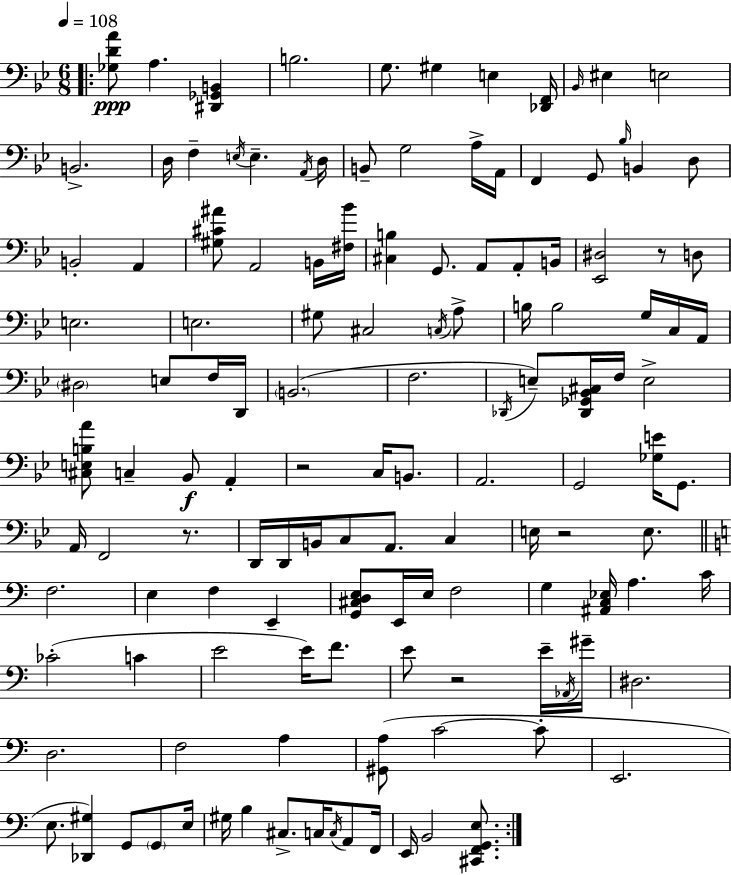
X:1
T:
M:6/8
L:1/8
Q:1/4=108
K:Gm clef=bass
|: !ppp![_G,DA] A,3 [^D,,_G,,=B,,]2 | =B,6 | G,3/2 ^G,2 =E,2 [_D,,F,,]/2 | {B,,/2} ^E,2 =E,4 |
!accent!=B,,6 | D,/2 !tenuto!F,2 {/=E,/2} !tenuto!=E,3 {/A,,/2} D,/2 | !tenuto!=B,, G,4 !accent!A,/2 A,,/2 | F,,2 G,, {B,/2} =B,,2 D, |
.=B,,4 A,,2 | [^G,^C^A] =A,,4 =B,,/2 [^F,_B]/2 | [^C,=B,]2 G,,3/2 A,, .A,, =B,,/2 | [E,,^D,]4 z =D, |
=E,6 | =E,6 | ^G, ^C,4 {/=C,/2} !accent!A, | =B,/2 =B,4 G,/2 C,/2 A,,/2 |
^D,4 =E, F,/2 =D,,/2 | (=B,,6 | F,6 | {/_D,,/2} !tenuto!=E,) [_D,,_G,,B,,^C,]/2 F,/2 !accent!=E,4 |
[^C,=E,=B,A] !tenuto!=C,2 !f!_B,, .A,,2 | z4 C,/2 =B,,3/2 | A,,6 | G,,4 [_G,=E]/2 =G,,3/2 |
A,,/2 F,,4 z3/2 | D,,/2 D,,/2 =B,,/2 C, A,,3/2 C,2 | =E,/2 z4 =E,3/2 ||
K:Am clef=bass
F,6 | E,2 F,2 !tenuto!E,,2 | [G,,^C,D,E,] E,,/2 E,/2 F,4 | G,2 [^A,,C,_E,]/2 =A,3 C/2 |
(._C4 =C2 | E4 E/2) F3/2 | E z4 !tenuto!E/2 {/_A,,/2} !tenuto!^G/2 | ^D,6 |
D,6 | F,4 A,2 | ([^G,,A,] C4- .C | E,,6 |
E,3/2 [_D,,^G,]2) =G,, =G,, E,/2 | ^G,/2 B,2 !accent!^C,3/2 =C,/2 {/=C,/2} A,, F,,/2 | E,,/2 B,,4 [^C,,F,,G,,E,]3/2 :|